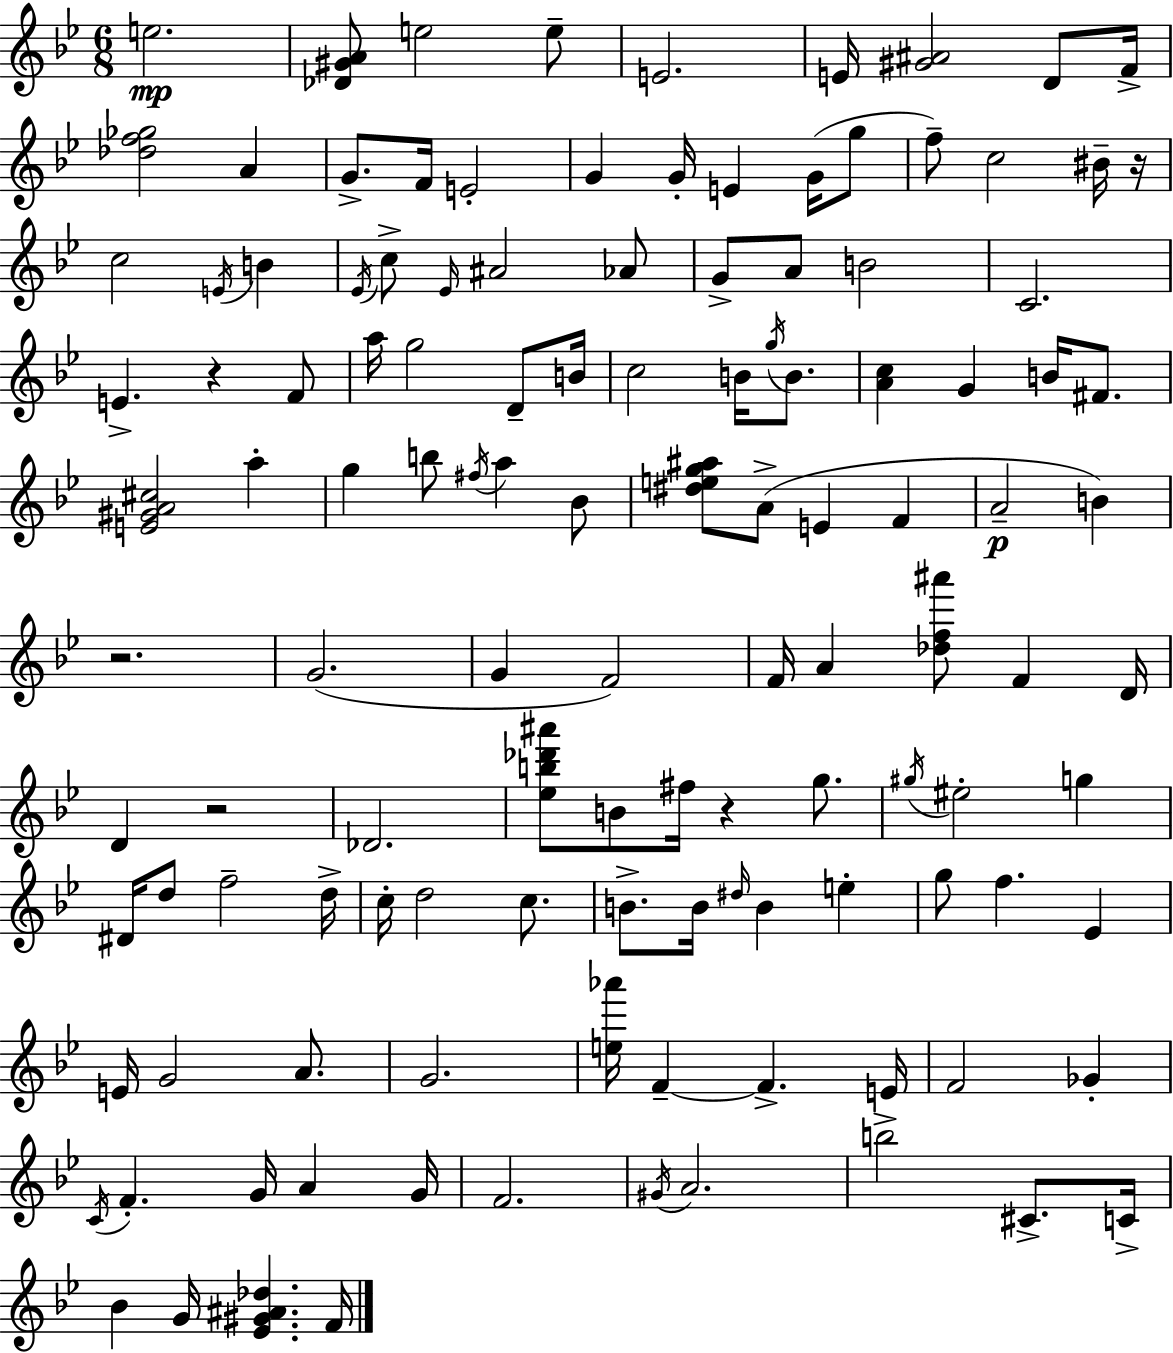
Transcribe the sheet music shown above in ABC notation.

X:1
T:
M:6/8
L:1/8
K:Gm
!mp!=e6 | [_D^GA] =e4 !tenuto!=e | =E6 | =E/2 [^G^A]4 D !accent!F/2 |
[_df_g]4 A2 | !accent!G3/2 F/2 .=E4 | G2 .G/2 =E2 (G/2 g | !tenuto!f) c4 !tenuto!^B/2 z/2 |
c4 {/=E/2} =B2 | {/E/2} !accent!c {E/2} ^A4 _A | !accent!G A =B4 | C6 |
!accent!=E3 z2 F | a/2 g4 !tenuto!D =B/2 | c4 =B/2 {/g/2} =B3/2 | [Ac]2 G2 =B/2 ^F3/2 |
[=E^GA^c]4 .a2 | g2 =b {/^f/2} a2 _B | [^d=eg^a] (!accent!=A =E2 F2 | !p!!tenuto!A4 =B2) |
z6 | (G6 | G2 F4) | F/2 A2 [_df^a'] F2 =D/2 |
D2 z4 | _D6 | [e=b_d'^a'] =B ^f/2 z2 g3/2 | {/^g/2} .^e4 =g2 |
^D/2 =d !tenuto!f4 !accent!=d/2 | .c/2 d4 c3/2 | !accent!=B3/2 =B/2 {^d/2} =B2 .=e2 | g f3 E2 |
=E/2 G4 A3/2 | G6 | [=e_a']/2 !tenuto!F2- !accent!F3 =E/2 | F4 ._G2 |
{/C/2} .F3 G/2 A2 G/2 | F6 | {/^G/2} A6 | !accent!=b4 !accent!^C3/2 !accent!=C/2 |
B2 G/2 [E^G^A_d]3 F/2 |]